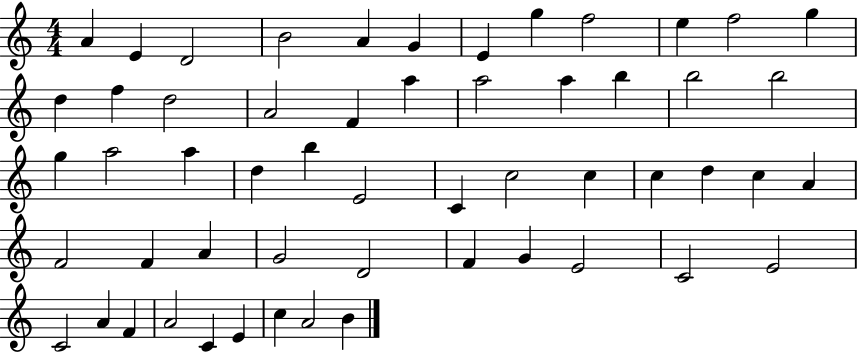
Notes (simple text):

A4/q E4/q D4/h B4/h A4/q G4/q E4/q G5/q F5/h E5/q F5/h G5/q D5/q F5/q D5/h A4/h F4/q A5/q A5/h A5/q B5/q B5/h B5/h G5/q A5/h A5/q D5/q B5/q E4/h C4/q C5/h C5/q C5/q D5/q C5/q A4/q F4/h F4/q A4/q G4/h D4/h F4/q G4/q E4/h C4/h E4/h C4/h A4/q F4/q A4/h C4/q E4/q C5/q A4/h B4/q